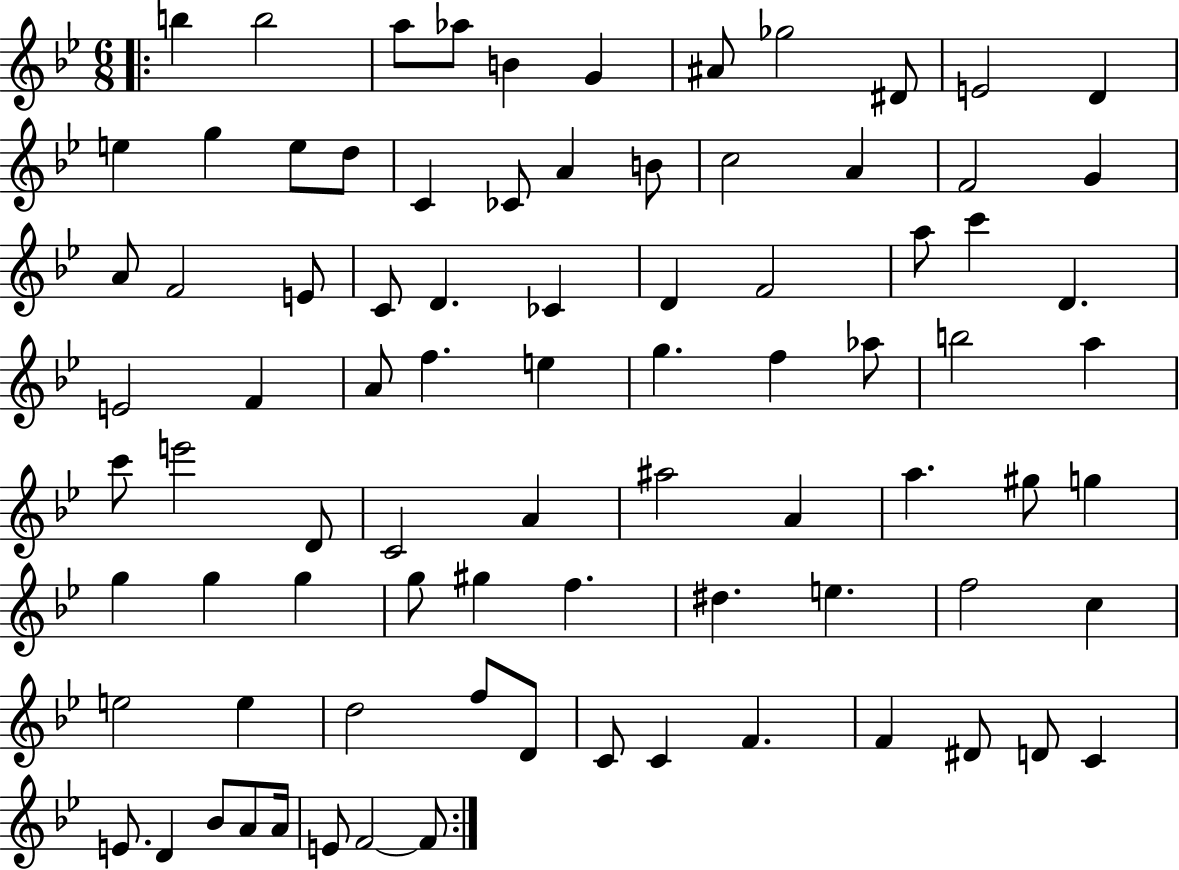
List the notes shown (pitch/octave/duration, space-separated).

B5/q B5/h A5/e Ab5/e B4/q G4/q A#4/e Gb5/h D#4/e E4/h D4/q E5/q G5/q E5/e D5/e C4/q Cb4/e A4/q B4/e C5/h A4/q F4/h G4/q A4/e F4/h E4/e C4/e D4/q. Cb4/q D4/q F4/h A5/e C6/q D4/q. E4/h F4/q A4/e F5/q. E5/q G5/q. F5/q Ab5/e B5/h A5/q C6/e E6/h D4/e C4/h A4/q A#5/h A4/q A5/q. G#5/e G5/q G5/q G5/q G5/q G5/e G#5/q F5/q. D#5/q. E5/q. F5/h C5/q E5/h E5/q D5/h F5/e D4/e C4/e C4/q F4/q. F4/q D#4/e D4/e C4/q E4/e. D4/q Bb4/e A4/e A4/s E4/e F4/h F4/e